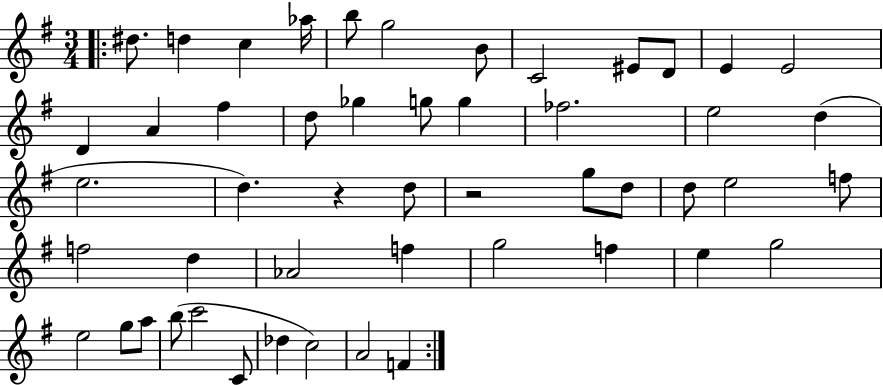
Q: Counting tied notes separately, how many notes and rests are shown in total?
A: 50